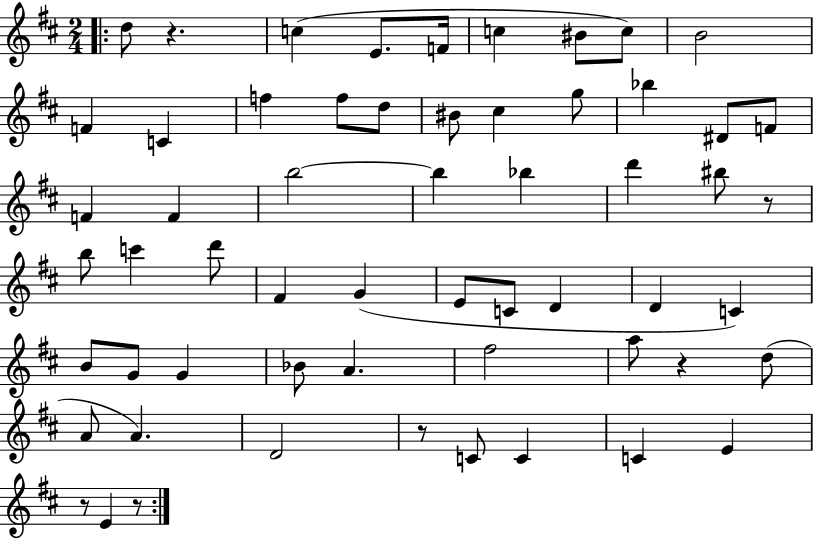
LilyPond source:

{
  \clef treble
  \numericTimeSignature
  \time 2/4
  \key d \major
  \repeat volta 2 { \bar ".|:" d''8 r4. | c''4( e'8. f'16 | c''4 bis'8 c''8) | b'2 | \break f'4 c'4 | f''4 f''8 d''8 | bis'8 cis''4 g''8 | bes''4 dis'8 f'8 | \break f'4 f'4 | b''2~ | b''4 bes''4 | d'''4 bis''8 r8 | \break b''8 c'''4 d'''8 | fis'4 g'4( | e'8 c'8 d'4 | d'4 c'4) | \break b'8 g'8 g'4 | bes'8 a'4. | fis''2 | a''8 r4 d''8( | \break a'8 a'4.) | d'2 | r8 c'8 c'4 | c'4 e'4 | \break r8 e'4 r8 | }
}